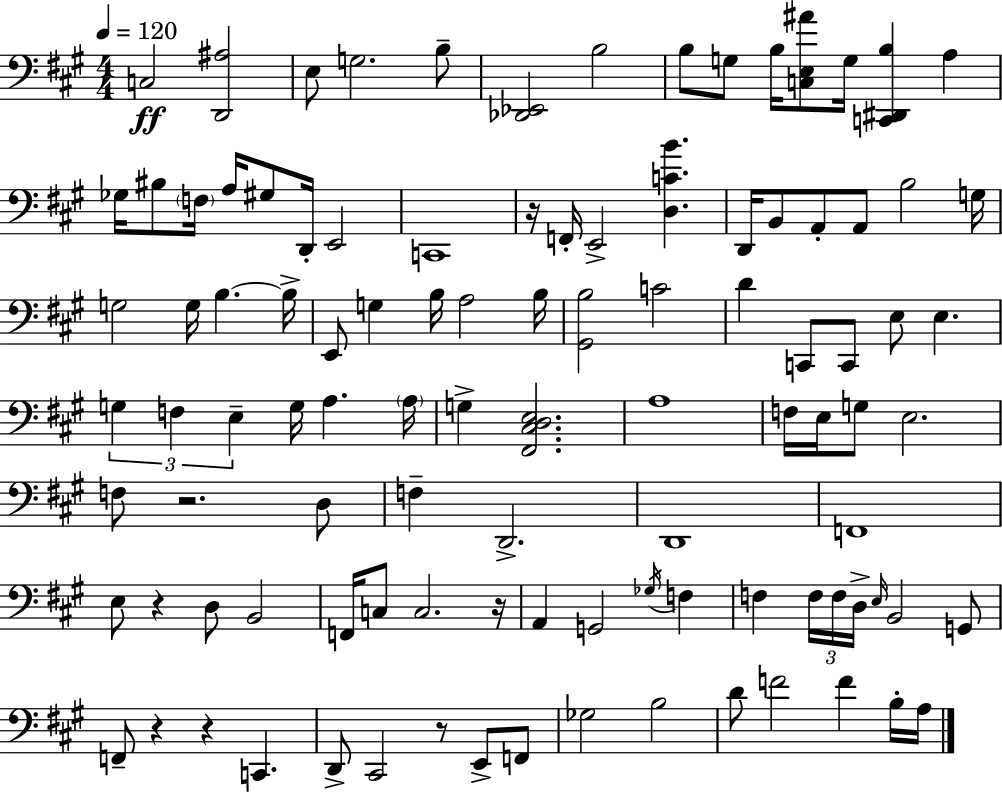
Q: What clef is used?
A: bass